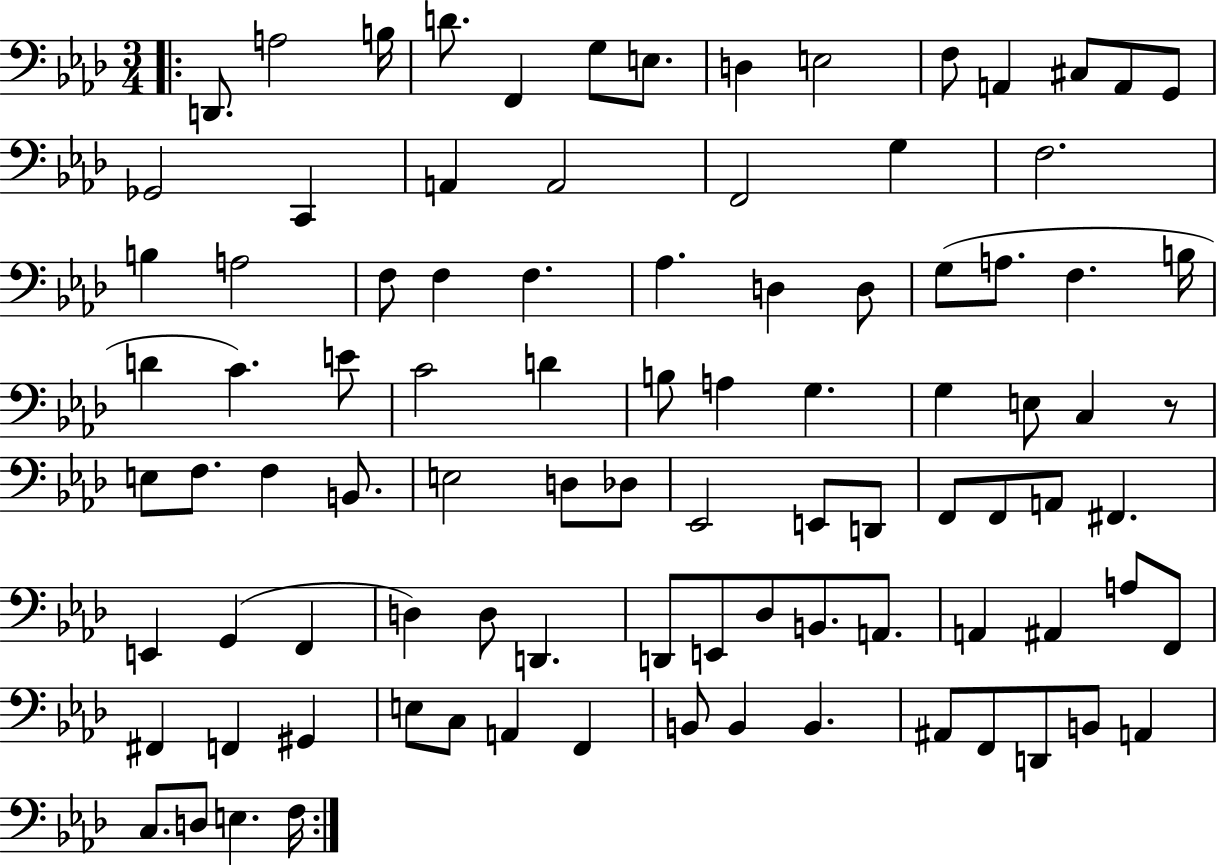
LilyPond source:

{
  \clef bass
  \numericTimeSignature
  \time 3/4
  \key aes \major
  \repeat volta 2 { \bar ".|:" d,8. a2 b16 | d'8. f,4 g8 e8. | d4 e2 | f8 a,4 cis8 a,8 g,8 | \break ges,2 c,4 | a,4 a,2 | f,2 g4 | f2. | \break b4 a2 | f8 f4 f4. | aes4. d4 d8 | g8( a8. f4. b16 | \break d'4 c'4.) e'8 | c'2 d'4 | b8 a4 g4. | g4 e8 c4 r8 | \break e8 f8. f4 b,8. | e2 d8 des8 | ees,2 e,8 d,8 | f,8 f,8 a,8 fis,4. | \break e,4 g,4( f,4 | d4) d8 d,4. | d,8 e,8 des8 b,8. a,8. | a,4 ais,4 a8 f,8 | \break fis,4 f,4 gis,4 | e8 c8 a,4 f,4 | b,8 b,4 b,4. | ais,8 f,8 d,8 b,8 a,4 | \break c8. d8 e4. f16 | }
}